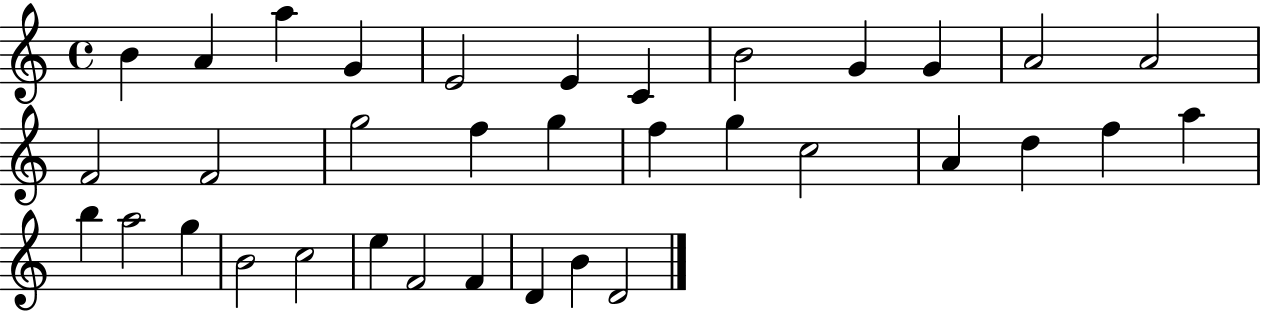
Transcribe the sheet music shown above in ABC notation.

X:1
T:
M:C
L:1/8
K:C
B2 A2 a2 G2 | E4 E2 C2 | B4 G2 G2 | A4 A4 |
F4 F4 | g4 f2 g2 | f2 g2 c4 | A2 d2 f2 a2 |
b2 a4 g2 | B4 c4 | e2 F4 F2 | D2 B2 D4 |]